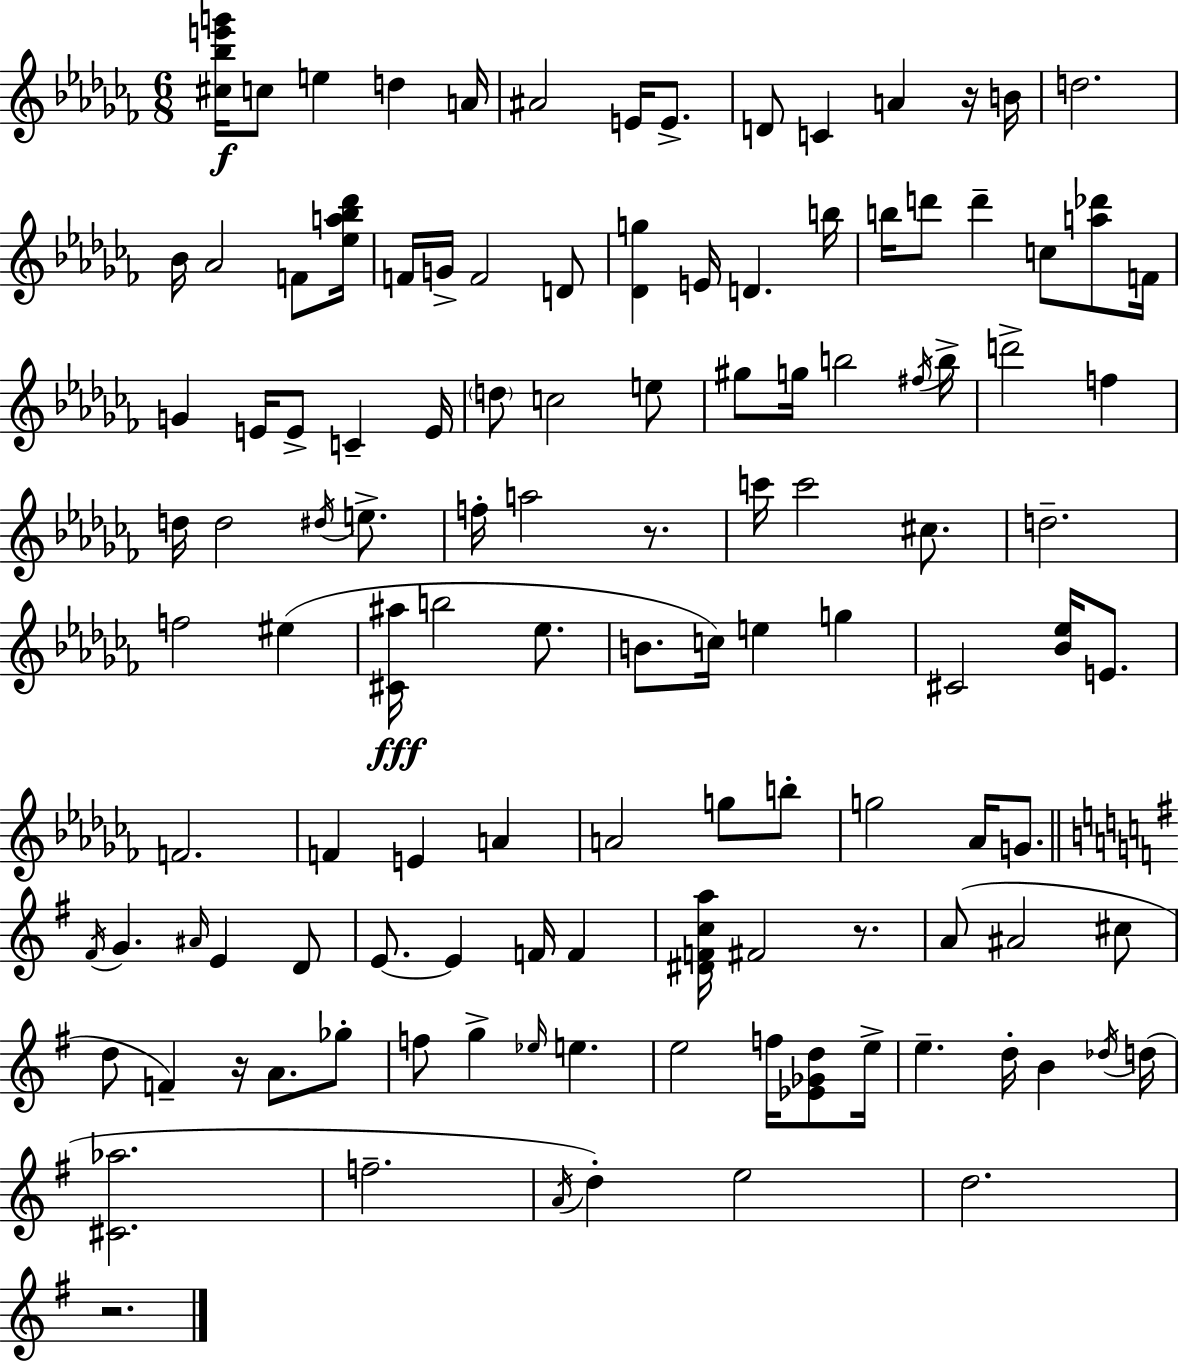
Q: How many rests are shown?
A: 5